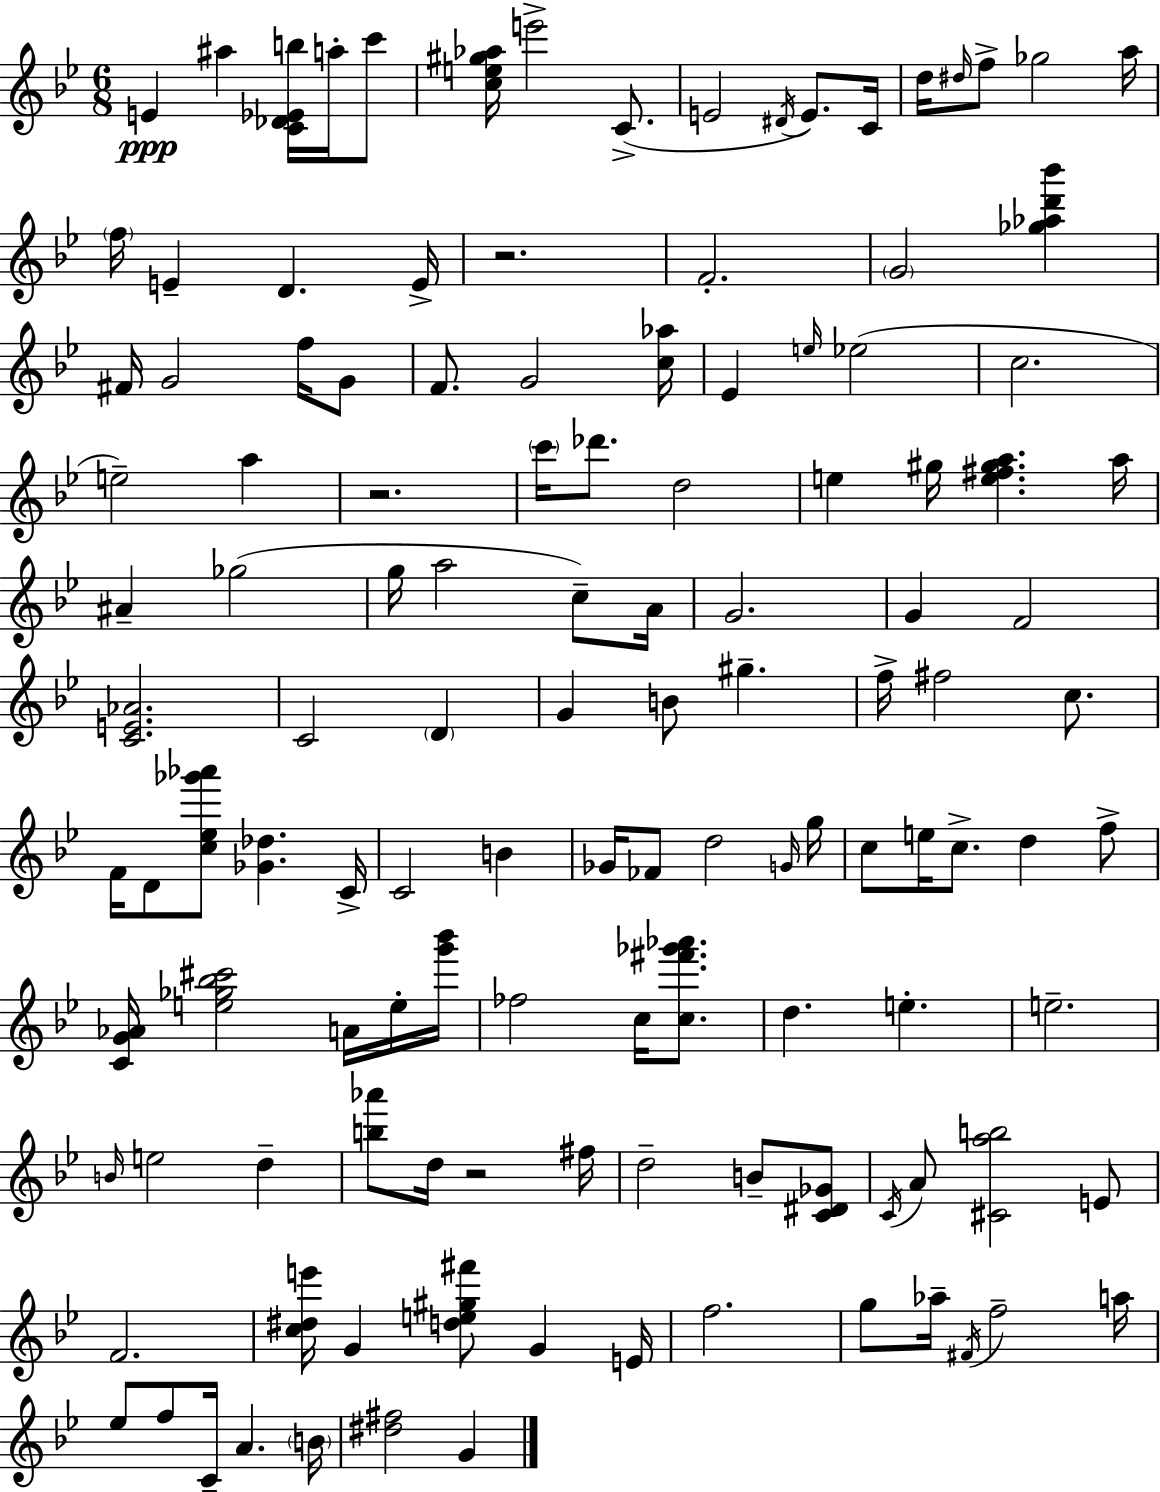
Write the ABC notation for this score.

X:1
T:
M:6/8
L:1/8
K:Bb
!ppp!=E2 ^a2 [C_D_E=b]/2 .=a/2 c' | [c=e^g_a]/2 !accent!=e'4 (!accent!C3/2 | =E4 {/^D/2} =E3/2) C/2 | d/2 {^d/2} !accent!f _g4 a/2 |
f/2 !tenuto!=E2 D3 !accent!=E/2 | z6 | .F6 | G4 [_g_ad'b']2 |
^F/2 G4 =f/2 G | F3/2 G4 [c_a]/2 | E2 {=e/2} (_e4 | c6 |
!tenuto!=e4) a2 | z6 | c'/2 _d'3/2 =d4 | =e2 ^g/2 [=e^f^ga]3 a/2 |
!tenuto!^A2 (_g4 | g/2 a4 !tenuto!c) A/2 | G6 | G2 F4 |
[C=E_A]6 | C4 D2 | G2 =B !tenuto!^g3 | !accent!f/2 ^f4 c3/2 |
F/2 D [ce_g'_a'] [_G_d]3 !accent!C/2 | C4 =B2 | _G/2 _F d4 {=G/2} =g/2 | c =e/2 !accent!c3/2 d2 !accent!f |
[CG_A]/2 [=e_gb^c']4 =A/2 .=e/2 [=g'b']/2 | _f4 c/2 [c^f'_g'_a']3/2 | d3 .=e3 | !tenuto!=e6 |
{=B/2} =e4 !tenuto!d2 | [=b_a'] d/2 z4 ^f/2 | !tenuto!d4 !tenuto!=B [C^D_G] | {/C/2} A [^Ca=b]4 =E |
F6 | [c^d=e']/2 G2 [=d=e^g^f'] =G2 =E/2 | f6 | g !tenuto!_a/2 {/^F/2} !tenuto!=f4 =a/2 |
e f !tenuto!C/2 A3 =B/2 | [^d^f]4 G2 |]